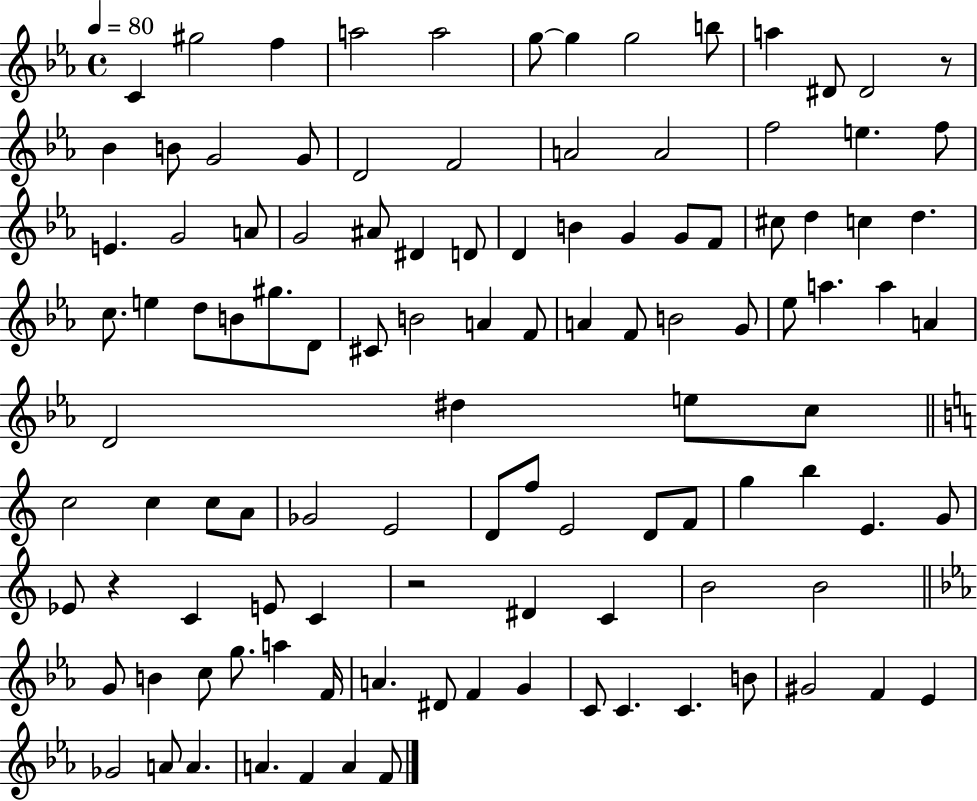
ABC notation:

X:1
T:
M:C
L:1/8
Q:1/4=80
K:Eb
C2 ^g4 f2 | =a4 =a4 | g- g2 g4 =b | =a2 ^D ^D4 z |
B2 =B G4 G | D4 F4 | =A4 =A4 | f4 =e3 f |
=E3 G4 =A | G4 ^A ^D2 =D | D2 =B2 G2 G F | ^c d2 =c2 d3 |
c3/2 =e2 d =B ^g3/2 D | ^C =B4 =A2 F | =A2 F =B4 G | e =a3 =a2 =A2 |
D4 ^d2 =e c ||
K:C
c4 c2 c A | _G4 E4 | D f E4 D F | g2 b2 E3 G |
_E z2 C2 =E C2 | z4 ^D2 C2 | B4 B4 ||
K:Eb
G =B2 c g3/2 =a2 F/2 | =A3 ^D F2 G2 | C C3 C3 =B | ^G4 F2 E2 |
_G4 =A =A3 | =A3 F2 =A2 F |]